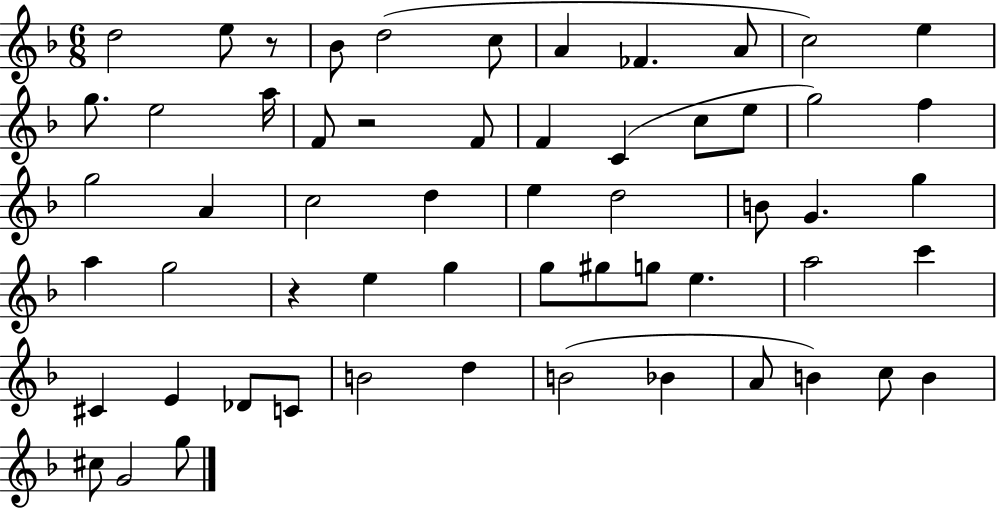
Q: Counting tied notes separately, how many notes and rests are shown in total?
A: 58